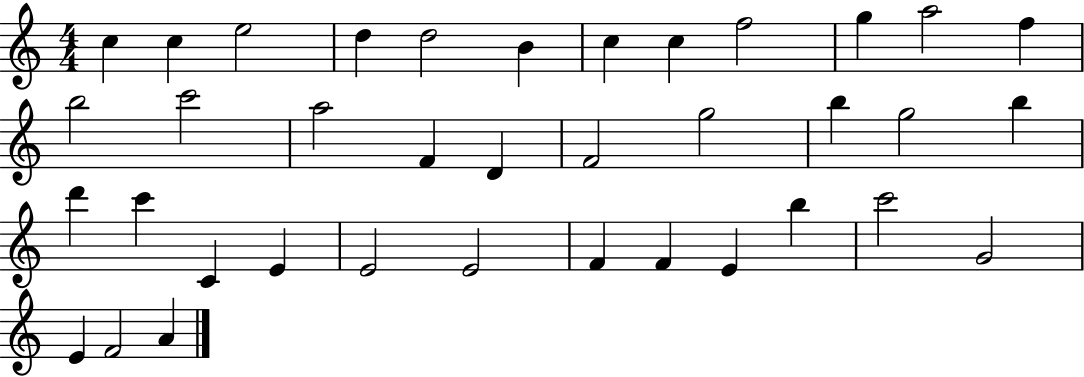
{
  \clef treble
  \numericTimeSignature
  \time 4/4
  \key c \major
  c''4 c''4 e''2 | d''4 d''2 b'4 | c''4 c''4 f''2 | g''4 a''2 f''4 | \break b''2 c'''2 | a''2 f'4 d'4 | f'2 g''2 | b''4 g''2 b''4 | \break d'''4 c'''4 c'4 e'4 | e'2 e'2 | f'4 f'4 e'4 b''4 | c'''2 g'2 | \break e'4 f'2 a'4 | \bar "|."
}